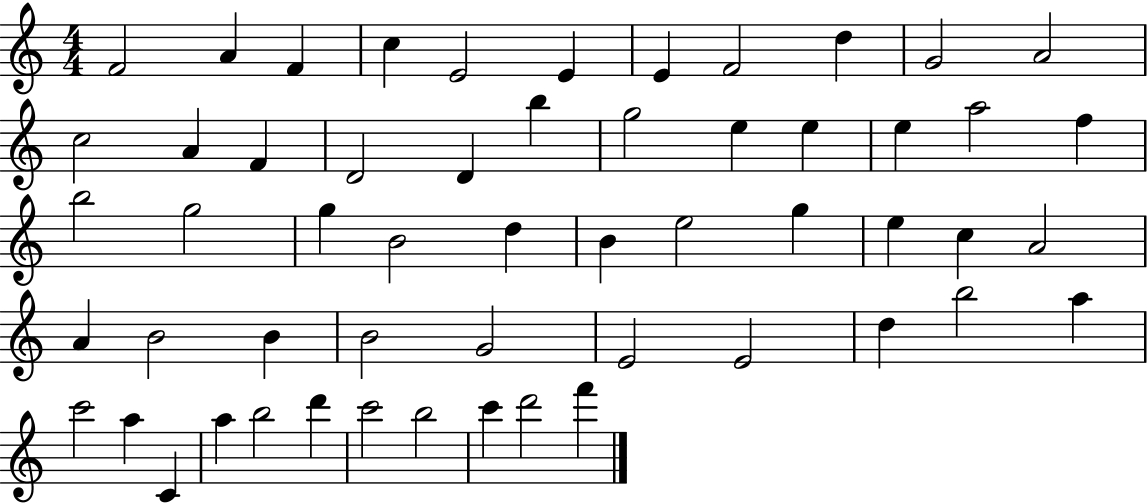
{
  \clef treble
  \numericTimeSignature
  \time 4/4
  \key c \major
  f'2 a'4 f'4 | c''4 e'2 e'4 | e'4 f'2 d''4 | g'2 a'2 | \break c''2 a'4 f'4 | d'2 d'4 b''4 | g''2 e''4 e''4 | e''4 a''2 f''4 | \break b''2 g''2 | g''4 b'2 d''4 | b'4 e''2 g''4 | e''4 c''4 a'2 | \break a'4 b'2 b'4 | b'2 g'2 | e'2 e'2 | d''4 b''2 a''4 | \break c'''2 a''4 c'4 | a''4 b''2 d'''4 | c'''2 b''2 | c'''4 d'''2 f'''4 | \break \bar "|."
}